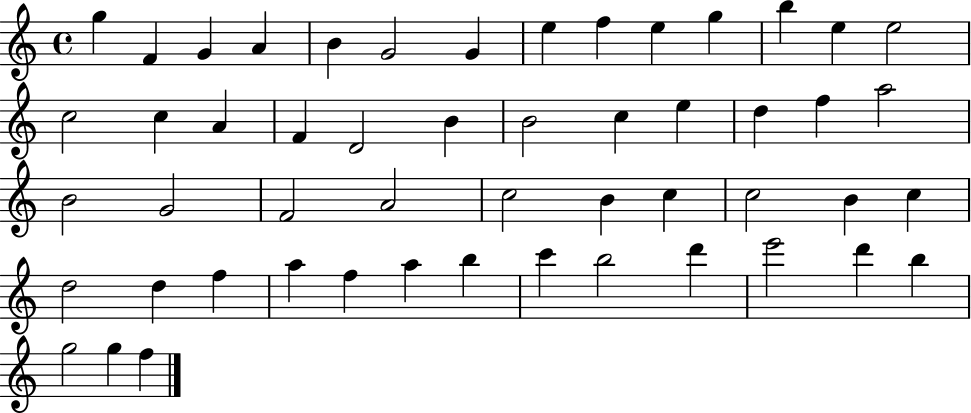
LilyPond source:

{
  \clef treble
  \time 4/4
  \defaultTimeSignature
  \key c \major
  g''4 f'4 g'4 a'4 | b'4 g'2 g'4 | e''4 f''4 e''4 g''4 | b''4 e''4 e''2 | \break c''2 c''4 a'4 | f'4 d'2 b'4 | b'2 c''4 e''4 | d''4 f''4 a''2 | \break b'2 g'2 | f'2 a'2 | c''2 b'4 c''4 | c''2 b'4 c''4 | \break d''2 d''4 f''4 | a''4 f''4 a''4 b''4 | c'''4 b''2 d'''4 | e'''2 d'''4 b''4 | \break g''2 g''4 f''4 | \bar "|."
}